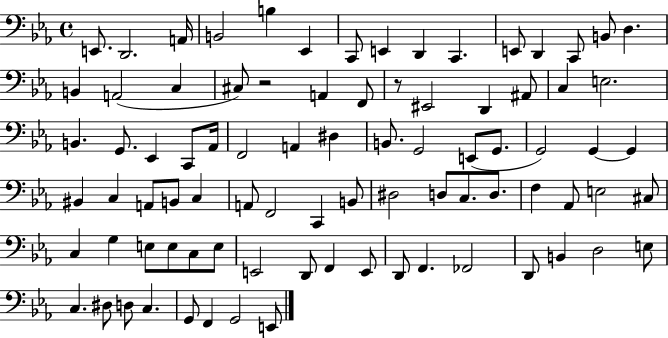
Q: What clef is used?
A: bass